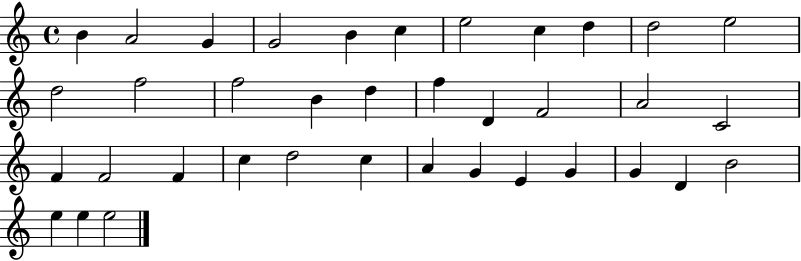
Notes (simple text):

B4/q A4/h G4/q G4/h B4/q C5/q E5/h C5/q D5/q D5/h E5/h D5/h F5/h F5/h B4/q D5/q F5/q D4/q F4/h A4/h C4/h F4/q F4/h F4/q C5/q D5/h C5/q A4/q G4/q E4/q G4/q G4/q D4/q B4/h E5/q E5/q E5/h